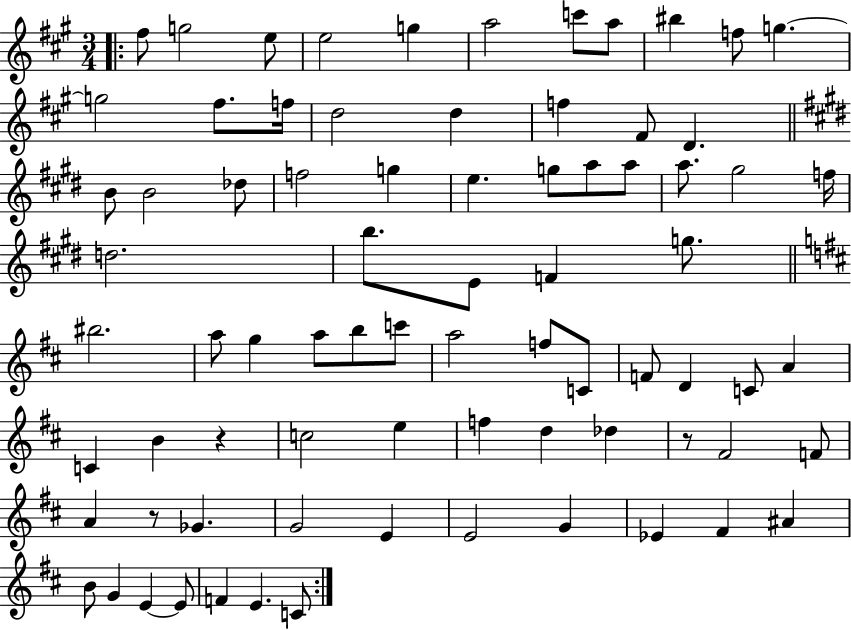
{
  \clef treble
  \numericTimeSignature
  \time 3/4
  \key a \major
  \repeat volta 2 { \bar ".|:" fis''8 g''2 e''8 | e''2 g''4 | a''2 c'''8 a''8 | bis''4 f''8 g''4.~ | \break g''2 fis''8. f''16 | d''2 d''4 | f''4 fis'8 d'4. | \bar "||" \break \key e \major b'8 b'2 des''8 | f''2 g''4 | e''4. g''8 a''8 a''8 | a''8. gis''2 f''16 | \break d''2. | b''8. e'8 f'4 g''8. | \bar "||" \break \key d \major bis''2. | a''8 g''4 a''8 b''8 c'''8 | a''2 f''8 c'8 | f'8 d'4 c'8 a'4 | \break c'4 b'4 r4 | c''2 e''4 | f''4 d''4 des''4 | r8 fis'2 f'8 | \break a'4 r8 ges'4. | g'2 e'4 | e'2 g'4 | ees'4 fis'4 ais'4 | \break b'8 g'4 e'4~ e'8 | f'4 e'4. c'8 | }
}